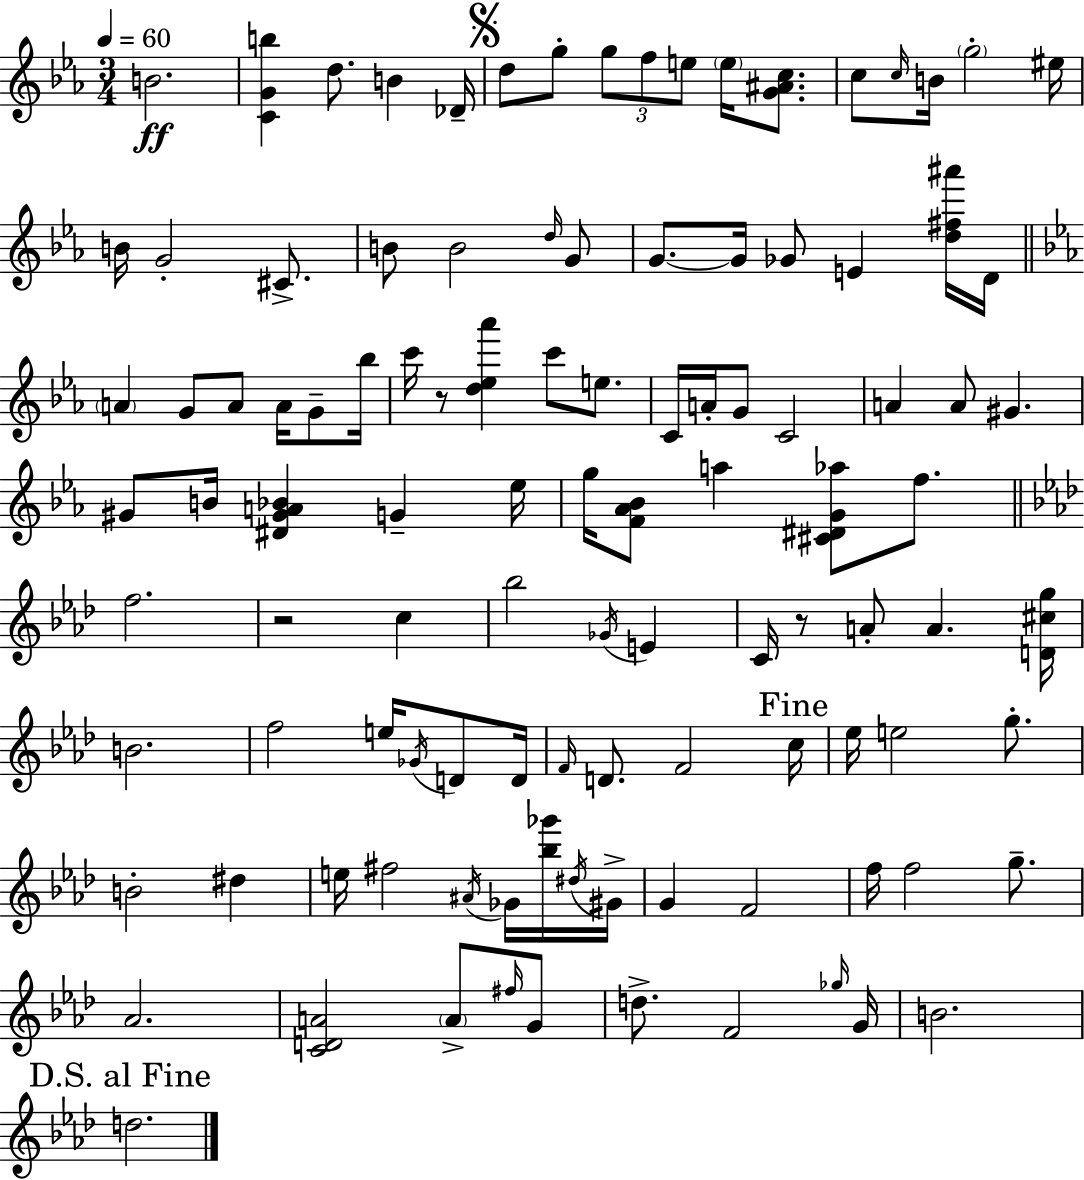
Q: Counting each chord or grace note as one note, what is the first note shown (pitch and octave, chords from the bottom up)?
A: B4